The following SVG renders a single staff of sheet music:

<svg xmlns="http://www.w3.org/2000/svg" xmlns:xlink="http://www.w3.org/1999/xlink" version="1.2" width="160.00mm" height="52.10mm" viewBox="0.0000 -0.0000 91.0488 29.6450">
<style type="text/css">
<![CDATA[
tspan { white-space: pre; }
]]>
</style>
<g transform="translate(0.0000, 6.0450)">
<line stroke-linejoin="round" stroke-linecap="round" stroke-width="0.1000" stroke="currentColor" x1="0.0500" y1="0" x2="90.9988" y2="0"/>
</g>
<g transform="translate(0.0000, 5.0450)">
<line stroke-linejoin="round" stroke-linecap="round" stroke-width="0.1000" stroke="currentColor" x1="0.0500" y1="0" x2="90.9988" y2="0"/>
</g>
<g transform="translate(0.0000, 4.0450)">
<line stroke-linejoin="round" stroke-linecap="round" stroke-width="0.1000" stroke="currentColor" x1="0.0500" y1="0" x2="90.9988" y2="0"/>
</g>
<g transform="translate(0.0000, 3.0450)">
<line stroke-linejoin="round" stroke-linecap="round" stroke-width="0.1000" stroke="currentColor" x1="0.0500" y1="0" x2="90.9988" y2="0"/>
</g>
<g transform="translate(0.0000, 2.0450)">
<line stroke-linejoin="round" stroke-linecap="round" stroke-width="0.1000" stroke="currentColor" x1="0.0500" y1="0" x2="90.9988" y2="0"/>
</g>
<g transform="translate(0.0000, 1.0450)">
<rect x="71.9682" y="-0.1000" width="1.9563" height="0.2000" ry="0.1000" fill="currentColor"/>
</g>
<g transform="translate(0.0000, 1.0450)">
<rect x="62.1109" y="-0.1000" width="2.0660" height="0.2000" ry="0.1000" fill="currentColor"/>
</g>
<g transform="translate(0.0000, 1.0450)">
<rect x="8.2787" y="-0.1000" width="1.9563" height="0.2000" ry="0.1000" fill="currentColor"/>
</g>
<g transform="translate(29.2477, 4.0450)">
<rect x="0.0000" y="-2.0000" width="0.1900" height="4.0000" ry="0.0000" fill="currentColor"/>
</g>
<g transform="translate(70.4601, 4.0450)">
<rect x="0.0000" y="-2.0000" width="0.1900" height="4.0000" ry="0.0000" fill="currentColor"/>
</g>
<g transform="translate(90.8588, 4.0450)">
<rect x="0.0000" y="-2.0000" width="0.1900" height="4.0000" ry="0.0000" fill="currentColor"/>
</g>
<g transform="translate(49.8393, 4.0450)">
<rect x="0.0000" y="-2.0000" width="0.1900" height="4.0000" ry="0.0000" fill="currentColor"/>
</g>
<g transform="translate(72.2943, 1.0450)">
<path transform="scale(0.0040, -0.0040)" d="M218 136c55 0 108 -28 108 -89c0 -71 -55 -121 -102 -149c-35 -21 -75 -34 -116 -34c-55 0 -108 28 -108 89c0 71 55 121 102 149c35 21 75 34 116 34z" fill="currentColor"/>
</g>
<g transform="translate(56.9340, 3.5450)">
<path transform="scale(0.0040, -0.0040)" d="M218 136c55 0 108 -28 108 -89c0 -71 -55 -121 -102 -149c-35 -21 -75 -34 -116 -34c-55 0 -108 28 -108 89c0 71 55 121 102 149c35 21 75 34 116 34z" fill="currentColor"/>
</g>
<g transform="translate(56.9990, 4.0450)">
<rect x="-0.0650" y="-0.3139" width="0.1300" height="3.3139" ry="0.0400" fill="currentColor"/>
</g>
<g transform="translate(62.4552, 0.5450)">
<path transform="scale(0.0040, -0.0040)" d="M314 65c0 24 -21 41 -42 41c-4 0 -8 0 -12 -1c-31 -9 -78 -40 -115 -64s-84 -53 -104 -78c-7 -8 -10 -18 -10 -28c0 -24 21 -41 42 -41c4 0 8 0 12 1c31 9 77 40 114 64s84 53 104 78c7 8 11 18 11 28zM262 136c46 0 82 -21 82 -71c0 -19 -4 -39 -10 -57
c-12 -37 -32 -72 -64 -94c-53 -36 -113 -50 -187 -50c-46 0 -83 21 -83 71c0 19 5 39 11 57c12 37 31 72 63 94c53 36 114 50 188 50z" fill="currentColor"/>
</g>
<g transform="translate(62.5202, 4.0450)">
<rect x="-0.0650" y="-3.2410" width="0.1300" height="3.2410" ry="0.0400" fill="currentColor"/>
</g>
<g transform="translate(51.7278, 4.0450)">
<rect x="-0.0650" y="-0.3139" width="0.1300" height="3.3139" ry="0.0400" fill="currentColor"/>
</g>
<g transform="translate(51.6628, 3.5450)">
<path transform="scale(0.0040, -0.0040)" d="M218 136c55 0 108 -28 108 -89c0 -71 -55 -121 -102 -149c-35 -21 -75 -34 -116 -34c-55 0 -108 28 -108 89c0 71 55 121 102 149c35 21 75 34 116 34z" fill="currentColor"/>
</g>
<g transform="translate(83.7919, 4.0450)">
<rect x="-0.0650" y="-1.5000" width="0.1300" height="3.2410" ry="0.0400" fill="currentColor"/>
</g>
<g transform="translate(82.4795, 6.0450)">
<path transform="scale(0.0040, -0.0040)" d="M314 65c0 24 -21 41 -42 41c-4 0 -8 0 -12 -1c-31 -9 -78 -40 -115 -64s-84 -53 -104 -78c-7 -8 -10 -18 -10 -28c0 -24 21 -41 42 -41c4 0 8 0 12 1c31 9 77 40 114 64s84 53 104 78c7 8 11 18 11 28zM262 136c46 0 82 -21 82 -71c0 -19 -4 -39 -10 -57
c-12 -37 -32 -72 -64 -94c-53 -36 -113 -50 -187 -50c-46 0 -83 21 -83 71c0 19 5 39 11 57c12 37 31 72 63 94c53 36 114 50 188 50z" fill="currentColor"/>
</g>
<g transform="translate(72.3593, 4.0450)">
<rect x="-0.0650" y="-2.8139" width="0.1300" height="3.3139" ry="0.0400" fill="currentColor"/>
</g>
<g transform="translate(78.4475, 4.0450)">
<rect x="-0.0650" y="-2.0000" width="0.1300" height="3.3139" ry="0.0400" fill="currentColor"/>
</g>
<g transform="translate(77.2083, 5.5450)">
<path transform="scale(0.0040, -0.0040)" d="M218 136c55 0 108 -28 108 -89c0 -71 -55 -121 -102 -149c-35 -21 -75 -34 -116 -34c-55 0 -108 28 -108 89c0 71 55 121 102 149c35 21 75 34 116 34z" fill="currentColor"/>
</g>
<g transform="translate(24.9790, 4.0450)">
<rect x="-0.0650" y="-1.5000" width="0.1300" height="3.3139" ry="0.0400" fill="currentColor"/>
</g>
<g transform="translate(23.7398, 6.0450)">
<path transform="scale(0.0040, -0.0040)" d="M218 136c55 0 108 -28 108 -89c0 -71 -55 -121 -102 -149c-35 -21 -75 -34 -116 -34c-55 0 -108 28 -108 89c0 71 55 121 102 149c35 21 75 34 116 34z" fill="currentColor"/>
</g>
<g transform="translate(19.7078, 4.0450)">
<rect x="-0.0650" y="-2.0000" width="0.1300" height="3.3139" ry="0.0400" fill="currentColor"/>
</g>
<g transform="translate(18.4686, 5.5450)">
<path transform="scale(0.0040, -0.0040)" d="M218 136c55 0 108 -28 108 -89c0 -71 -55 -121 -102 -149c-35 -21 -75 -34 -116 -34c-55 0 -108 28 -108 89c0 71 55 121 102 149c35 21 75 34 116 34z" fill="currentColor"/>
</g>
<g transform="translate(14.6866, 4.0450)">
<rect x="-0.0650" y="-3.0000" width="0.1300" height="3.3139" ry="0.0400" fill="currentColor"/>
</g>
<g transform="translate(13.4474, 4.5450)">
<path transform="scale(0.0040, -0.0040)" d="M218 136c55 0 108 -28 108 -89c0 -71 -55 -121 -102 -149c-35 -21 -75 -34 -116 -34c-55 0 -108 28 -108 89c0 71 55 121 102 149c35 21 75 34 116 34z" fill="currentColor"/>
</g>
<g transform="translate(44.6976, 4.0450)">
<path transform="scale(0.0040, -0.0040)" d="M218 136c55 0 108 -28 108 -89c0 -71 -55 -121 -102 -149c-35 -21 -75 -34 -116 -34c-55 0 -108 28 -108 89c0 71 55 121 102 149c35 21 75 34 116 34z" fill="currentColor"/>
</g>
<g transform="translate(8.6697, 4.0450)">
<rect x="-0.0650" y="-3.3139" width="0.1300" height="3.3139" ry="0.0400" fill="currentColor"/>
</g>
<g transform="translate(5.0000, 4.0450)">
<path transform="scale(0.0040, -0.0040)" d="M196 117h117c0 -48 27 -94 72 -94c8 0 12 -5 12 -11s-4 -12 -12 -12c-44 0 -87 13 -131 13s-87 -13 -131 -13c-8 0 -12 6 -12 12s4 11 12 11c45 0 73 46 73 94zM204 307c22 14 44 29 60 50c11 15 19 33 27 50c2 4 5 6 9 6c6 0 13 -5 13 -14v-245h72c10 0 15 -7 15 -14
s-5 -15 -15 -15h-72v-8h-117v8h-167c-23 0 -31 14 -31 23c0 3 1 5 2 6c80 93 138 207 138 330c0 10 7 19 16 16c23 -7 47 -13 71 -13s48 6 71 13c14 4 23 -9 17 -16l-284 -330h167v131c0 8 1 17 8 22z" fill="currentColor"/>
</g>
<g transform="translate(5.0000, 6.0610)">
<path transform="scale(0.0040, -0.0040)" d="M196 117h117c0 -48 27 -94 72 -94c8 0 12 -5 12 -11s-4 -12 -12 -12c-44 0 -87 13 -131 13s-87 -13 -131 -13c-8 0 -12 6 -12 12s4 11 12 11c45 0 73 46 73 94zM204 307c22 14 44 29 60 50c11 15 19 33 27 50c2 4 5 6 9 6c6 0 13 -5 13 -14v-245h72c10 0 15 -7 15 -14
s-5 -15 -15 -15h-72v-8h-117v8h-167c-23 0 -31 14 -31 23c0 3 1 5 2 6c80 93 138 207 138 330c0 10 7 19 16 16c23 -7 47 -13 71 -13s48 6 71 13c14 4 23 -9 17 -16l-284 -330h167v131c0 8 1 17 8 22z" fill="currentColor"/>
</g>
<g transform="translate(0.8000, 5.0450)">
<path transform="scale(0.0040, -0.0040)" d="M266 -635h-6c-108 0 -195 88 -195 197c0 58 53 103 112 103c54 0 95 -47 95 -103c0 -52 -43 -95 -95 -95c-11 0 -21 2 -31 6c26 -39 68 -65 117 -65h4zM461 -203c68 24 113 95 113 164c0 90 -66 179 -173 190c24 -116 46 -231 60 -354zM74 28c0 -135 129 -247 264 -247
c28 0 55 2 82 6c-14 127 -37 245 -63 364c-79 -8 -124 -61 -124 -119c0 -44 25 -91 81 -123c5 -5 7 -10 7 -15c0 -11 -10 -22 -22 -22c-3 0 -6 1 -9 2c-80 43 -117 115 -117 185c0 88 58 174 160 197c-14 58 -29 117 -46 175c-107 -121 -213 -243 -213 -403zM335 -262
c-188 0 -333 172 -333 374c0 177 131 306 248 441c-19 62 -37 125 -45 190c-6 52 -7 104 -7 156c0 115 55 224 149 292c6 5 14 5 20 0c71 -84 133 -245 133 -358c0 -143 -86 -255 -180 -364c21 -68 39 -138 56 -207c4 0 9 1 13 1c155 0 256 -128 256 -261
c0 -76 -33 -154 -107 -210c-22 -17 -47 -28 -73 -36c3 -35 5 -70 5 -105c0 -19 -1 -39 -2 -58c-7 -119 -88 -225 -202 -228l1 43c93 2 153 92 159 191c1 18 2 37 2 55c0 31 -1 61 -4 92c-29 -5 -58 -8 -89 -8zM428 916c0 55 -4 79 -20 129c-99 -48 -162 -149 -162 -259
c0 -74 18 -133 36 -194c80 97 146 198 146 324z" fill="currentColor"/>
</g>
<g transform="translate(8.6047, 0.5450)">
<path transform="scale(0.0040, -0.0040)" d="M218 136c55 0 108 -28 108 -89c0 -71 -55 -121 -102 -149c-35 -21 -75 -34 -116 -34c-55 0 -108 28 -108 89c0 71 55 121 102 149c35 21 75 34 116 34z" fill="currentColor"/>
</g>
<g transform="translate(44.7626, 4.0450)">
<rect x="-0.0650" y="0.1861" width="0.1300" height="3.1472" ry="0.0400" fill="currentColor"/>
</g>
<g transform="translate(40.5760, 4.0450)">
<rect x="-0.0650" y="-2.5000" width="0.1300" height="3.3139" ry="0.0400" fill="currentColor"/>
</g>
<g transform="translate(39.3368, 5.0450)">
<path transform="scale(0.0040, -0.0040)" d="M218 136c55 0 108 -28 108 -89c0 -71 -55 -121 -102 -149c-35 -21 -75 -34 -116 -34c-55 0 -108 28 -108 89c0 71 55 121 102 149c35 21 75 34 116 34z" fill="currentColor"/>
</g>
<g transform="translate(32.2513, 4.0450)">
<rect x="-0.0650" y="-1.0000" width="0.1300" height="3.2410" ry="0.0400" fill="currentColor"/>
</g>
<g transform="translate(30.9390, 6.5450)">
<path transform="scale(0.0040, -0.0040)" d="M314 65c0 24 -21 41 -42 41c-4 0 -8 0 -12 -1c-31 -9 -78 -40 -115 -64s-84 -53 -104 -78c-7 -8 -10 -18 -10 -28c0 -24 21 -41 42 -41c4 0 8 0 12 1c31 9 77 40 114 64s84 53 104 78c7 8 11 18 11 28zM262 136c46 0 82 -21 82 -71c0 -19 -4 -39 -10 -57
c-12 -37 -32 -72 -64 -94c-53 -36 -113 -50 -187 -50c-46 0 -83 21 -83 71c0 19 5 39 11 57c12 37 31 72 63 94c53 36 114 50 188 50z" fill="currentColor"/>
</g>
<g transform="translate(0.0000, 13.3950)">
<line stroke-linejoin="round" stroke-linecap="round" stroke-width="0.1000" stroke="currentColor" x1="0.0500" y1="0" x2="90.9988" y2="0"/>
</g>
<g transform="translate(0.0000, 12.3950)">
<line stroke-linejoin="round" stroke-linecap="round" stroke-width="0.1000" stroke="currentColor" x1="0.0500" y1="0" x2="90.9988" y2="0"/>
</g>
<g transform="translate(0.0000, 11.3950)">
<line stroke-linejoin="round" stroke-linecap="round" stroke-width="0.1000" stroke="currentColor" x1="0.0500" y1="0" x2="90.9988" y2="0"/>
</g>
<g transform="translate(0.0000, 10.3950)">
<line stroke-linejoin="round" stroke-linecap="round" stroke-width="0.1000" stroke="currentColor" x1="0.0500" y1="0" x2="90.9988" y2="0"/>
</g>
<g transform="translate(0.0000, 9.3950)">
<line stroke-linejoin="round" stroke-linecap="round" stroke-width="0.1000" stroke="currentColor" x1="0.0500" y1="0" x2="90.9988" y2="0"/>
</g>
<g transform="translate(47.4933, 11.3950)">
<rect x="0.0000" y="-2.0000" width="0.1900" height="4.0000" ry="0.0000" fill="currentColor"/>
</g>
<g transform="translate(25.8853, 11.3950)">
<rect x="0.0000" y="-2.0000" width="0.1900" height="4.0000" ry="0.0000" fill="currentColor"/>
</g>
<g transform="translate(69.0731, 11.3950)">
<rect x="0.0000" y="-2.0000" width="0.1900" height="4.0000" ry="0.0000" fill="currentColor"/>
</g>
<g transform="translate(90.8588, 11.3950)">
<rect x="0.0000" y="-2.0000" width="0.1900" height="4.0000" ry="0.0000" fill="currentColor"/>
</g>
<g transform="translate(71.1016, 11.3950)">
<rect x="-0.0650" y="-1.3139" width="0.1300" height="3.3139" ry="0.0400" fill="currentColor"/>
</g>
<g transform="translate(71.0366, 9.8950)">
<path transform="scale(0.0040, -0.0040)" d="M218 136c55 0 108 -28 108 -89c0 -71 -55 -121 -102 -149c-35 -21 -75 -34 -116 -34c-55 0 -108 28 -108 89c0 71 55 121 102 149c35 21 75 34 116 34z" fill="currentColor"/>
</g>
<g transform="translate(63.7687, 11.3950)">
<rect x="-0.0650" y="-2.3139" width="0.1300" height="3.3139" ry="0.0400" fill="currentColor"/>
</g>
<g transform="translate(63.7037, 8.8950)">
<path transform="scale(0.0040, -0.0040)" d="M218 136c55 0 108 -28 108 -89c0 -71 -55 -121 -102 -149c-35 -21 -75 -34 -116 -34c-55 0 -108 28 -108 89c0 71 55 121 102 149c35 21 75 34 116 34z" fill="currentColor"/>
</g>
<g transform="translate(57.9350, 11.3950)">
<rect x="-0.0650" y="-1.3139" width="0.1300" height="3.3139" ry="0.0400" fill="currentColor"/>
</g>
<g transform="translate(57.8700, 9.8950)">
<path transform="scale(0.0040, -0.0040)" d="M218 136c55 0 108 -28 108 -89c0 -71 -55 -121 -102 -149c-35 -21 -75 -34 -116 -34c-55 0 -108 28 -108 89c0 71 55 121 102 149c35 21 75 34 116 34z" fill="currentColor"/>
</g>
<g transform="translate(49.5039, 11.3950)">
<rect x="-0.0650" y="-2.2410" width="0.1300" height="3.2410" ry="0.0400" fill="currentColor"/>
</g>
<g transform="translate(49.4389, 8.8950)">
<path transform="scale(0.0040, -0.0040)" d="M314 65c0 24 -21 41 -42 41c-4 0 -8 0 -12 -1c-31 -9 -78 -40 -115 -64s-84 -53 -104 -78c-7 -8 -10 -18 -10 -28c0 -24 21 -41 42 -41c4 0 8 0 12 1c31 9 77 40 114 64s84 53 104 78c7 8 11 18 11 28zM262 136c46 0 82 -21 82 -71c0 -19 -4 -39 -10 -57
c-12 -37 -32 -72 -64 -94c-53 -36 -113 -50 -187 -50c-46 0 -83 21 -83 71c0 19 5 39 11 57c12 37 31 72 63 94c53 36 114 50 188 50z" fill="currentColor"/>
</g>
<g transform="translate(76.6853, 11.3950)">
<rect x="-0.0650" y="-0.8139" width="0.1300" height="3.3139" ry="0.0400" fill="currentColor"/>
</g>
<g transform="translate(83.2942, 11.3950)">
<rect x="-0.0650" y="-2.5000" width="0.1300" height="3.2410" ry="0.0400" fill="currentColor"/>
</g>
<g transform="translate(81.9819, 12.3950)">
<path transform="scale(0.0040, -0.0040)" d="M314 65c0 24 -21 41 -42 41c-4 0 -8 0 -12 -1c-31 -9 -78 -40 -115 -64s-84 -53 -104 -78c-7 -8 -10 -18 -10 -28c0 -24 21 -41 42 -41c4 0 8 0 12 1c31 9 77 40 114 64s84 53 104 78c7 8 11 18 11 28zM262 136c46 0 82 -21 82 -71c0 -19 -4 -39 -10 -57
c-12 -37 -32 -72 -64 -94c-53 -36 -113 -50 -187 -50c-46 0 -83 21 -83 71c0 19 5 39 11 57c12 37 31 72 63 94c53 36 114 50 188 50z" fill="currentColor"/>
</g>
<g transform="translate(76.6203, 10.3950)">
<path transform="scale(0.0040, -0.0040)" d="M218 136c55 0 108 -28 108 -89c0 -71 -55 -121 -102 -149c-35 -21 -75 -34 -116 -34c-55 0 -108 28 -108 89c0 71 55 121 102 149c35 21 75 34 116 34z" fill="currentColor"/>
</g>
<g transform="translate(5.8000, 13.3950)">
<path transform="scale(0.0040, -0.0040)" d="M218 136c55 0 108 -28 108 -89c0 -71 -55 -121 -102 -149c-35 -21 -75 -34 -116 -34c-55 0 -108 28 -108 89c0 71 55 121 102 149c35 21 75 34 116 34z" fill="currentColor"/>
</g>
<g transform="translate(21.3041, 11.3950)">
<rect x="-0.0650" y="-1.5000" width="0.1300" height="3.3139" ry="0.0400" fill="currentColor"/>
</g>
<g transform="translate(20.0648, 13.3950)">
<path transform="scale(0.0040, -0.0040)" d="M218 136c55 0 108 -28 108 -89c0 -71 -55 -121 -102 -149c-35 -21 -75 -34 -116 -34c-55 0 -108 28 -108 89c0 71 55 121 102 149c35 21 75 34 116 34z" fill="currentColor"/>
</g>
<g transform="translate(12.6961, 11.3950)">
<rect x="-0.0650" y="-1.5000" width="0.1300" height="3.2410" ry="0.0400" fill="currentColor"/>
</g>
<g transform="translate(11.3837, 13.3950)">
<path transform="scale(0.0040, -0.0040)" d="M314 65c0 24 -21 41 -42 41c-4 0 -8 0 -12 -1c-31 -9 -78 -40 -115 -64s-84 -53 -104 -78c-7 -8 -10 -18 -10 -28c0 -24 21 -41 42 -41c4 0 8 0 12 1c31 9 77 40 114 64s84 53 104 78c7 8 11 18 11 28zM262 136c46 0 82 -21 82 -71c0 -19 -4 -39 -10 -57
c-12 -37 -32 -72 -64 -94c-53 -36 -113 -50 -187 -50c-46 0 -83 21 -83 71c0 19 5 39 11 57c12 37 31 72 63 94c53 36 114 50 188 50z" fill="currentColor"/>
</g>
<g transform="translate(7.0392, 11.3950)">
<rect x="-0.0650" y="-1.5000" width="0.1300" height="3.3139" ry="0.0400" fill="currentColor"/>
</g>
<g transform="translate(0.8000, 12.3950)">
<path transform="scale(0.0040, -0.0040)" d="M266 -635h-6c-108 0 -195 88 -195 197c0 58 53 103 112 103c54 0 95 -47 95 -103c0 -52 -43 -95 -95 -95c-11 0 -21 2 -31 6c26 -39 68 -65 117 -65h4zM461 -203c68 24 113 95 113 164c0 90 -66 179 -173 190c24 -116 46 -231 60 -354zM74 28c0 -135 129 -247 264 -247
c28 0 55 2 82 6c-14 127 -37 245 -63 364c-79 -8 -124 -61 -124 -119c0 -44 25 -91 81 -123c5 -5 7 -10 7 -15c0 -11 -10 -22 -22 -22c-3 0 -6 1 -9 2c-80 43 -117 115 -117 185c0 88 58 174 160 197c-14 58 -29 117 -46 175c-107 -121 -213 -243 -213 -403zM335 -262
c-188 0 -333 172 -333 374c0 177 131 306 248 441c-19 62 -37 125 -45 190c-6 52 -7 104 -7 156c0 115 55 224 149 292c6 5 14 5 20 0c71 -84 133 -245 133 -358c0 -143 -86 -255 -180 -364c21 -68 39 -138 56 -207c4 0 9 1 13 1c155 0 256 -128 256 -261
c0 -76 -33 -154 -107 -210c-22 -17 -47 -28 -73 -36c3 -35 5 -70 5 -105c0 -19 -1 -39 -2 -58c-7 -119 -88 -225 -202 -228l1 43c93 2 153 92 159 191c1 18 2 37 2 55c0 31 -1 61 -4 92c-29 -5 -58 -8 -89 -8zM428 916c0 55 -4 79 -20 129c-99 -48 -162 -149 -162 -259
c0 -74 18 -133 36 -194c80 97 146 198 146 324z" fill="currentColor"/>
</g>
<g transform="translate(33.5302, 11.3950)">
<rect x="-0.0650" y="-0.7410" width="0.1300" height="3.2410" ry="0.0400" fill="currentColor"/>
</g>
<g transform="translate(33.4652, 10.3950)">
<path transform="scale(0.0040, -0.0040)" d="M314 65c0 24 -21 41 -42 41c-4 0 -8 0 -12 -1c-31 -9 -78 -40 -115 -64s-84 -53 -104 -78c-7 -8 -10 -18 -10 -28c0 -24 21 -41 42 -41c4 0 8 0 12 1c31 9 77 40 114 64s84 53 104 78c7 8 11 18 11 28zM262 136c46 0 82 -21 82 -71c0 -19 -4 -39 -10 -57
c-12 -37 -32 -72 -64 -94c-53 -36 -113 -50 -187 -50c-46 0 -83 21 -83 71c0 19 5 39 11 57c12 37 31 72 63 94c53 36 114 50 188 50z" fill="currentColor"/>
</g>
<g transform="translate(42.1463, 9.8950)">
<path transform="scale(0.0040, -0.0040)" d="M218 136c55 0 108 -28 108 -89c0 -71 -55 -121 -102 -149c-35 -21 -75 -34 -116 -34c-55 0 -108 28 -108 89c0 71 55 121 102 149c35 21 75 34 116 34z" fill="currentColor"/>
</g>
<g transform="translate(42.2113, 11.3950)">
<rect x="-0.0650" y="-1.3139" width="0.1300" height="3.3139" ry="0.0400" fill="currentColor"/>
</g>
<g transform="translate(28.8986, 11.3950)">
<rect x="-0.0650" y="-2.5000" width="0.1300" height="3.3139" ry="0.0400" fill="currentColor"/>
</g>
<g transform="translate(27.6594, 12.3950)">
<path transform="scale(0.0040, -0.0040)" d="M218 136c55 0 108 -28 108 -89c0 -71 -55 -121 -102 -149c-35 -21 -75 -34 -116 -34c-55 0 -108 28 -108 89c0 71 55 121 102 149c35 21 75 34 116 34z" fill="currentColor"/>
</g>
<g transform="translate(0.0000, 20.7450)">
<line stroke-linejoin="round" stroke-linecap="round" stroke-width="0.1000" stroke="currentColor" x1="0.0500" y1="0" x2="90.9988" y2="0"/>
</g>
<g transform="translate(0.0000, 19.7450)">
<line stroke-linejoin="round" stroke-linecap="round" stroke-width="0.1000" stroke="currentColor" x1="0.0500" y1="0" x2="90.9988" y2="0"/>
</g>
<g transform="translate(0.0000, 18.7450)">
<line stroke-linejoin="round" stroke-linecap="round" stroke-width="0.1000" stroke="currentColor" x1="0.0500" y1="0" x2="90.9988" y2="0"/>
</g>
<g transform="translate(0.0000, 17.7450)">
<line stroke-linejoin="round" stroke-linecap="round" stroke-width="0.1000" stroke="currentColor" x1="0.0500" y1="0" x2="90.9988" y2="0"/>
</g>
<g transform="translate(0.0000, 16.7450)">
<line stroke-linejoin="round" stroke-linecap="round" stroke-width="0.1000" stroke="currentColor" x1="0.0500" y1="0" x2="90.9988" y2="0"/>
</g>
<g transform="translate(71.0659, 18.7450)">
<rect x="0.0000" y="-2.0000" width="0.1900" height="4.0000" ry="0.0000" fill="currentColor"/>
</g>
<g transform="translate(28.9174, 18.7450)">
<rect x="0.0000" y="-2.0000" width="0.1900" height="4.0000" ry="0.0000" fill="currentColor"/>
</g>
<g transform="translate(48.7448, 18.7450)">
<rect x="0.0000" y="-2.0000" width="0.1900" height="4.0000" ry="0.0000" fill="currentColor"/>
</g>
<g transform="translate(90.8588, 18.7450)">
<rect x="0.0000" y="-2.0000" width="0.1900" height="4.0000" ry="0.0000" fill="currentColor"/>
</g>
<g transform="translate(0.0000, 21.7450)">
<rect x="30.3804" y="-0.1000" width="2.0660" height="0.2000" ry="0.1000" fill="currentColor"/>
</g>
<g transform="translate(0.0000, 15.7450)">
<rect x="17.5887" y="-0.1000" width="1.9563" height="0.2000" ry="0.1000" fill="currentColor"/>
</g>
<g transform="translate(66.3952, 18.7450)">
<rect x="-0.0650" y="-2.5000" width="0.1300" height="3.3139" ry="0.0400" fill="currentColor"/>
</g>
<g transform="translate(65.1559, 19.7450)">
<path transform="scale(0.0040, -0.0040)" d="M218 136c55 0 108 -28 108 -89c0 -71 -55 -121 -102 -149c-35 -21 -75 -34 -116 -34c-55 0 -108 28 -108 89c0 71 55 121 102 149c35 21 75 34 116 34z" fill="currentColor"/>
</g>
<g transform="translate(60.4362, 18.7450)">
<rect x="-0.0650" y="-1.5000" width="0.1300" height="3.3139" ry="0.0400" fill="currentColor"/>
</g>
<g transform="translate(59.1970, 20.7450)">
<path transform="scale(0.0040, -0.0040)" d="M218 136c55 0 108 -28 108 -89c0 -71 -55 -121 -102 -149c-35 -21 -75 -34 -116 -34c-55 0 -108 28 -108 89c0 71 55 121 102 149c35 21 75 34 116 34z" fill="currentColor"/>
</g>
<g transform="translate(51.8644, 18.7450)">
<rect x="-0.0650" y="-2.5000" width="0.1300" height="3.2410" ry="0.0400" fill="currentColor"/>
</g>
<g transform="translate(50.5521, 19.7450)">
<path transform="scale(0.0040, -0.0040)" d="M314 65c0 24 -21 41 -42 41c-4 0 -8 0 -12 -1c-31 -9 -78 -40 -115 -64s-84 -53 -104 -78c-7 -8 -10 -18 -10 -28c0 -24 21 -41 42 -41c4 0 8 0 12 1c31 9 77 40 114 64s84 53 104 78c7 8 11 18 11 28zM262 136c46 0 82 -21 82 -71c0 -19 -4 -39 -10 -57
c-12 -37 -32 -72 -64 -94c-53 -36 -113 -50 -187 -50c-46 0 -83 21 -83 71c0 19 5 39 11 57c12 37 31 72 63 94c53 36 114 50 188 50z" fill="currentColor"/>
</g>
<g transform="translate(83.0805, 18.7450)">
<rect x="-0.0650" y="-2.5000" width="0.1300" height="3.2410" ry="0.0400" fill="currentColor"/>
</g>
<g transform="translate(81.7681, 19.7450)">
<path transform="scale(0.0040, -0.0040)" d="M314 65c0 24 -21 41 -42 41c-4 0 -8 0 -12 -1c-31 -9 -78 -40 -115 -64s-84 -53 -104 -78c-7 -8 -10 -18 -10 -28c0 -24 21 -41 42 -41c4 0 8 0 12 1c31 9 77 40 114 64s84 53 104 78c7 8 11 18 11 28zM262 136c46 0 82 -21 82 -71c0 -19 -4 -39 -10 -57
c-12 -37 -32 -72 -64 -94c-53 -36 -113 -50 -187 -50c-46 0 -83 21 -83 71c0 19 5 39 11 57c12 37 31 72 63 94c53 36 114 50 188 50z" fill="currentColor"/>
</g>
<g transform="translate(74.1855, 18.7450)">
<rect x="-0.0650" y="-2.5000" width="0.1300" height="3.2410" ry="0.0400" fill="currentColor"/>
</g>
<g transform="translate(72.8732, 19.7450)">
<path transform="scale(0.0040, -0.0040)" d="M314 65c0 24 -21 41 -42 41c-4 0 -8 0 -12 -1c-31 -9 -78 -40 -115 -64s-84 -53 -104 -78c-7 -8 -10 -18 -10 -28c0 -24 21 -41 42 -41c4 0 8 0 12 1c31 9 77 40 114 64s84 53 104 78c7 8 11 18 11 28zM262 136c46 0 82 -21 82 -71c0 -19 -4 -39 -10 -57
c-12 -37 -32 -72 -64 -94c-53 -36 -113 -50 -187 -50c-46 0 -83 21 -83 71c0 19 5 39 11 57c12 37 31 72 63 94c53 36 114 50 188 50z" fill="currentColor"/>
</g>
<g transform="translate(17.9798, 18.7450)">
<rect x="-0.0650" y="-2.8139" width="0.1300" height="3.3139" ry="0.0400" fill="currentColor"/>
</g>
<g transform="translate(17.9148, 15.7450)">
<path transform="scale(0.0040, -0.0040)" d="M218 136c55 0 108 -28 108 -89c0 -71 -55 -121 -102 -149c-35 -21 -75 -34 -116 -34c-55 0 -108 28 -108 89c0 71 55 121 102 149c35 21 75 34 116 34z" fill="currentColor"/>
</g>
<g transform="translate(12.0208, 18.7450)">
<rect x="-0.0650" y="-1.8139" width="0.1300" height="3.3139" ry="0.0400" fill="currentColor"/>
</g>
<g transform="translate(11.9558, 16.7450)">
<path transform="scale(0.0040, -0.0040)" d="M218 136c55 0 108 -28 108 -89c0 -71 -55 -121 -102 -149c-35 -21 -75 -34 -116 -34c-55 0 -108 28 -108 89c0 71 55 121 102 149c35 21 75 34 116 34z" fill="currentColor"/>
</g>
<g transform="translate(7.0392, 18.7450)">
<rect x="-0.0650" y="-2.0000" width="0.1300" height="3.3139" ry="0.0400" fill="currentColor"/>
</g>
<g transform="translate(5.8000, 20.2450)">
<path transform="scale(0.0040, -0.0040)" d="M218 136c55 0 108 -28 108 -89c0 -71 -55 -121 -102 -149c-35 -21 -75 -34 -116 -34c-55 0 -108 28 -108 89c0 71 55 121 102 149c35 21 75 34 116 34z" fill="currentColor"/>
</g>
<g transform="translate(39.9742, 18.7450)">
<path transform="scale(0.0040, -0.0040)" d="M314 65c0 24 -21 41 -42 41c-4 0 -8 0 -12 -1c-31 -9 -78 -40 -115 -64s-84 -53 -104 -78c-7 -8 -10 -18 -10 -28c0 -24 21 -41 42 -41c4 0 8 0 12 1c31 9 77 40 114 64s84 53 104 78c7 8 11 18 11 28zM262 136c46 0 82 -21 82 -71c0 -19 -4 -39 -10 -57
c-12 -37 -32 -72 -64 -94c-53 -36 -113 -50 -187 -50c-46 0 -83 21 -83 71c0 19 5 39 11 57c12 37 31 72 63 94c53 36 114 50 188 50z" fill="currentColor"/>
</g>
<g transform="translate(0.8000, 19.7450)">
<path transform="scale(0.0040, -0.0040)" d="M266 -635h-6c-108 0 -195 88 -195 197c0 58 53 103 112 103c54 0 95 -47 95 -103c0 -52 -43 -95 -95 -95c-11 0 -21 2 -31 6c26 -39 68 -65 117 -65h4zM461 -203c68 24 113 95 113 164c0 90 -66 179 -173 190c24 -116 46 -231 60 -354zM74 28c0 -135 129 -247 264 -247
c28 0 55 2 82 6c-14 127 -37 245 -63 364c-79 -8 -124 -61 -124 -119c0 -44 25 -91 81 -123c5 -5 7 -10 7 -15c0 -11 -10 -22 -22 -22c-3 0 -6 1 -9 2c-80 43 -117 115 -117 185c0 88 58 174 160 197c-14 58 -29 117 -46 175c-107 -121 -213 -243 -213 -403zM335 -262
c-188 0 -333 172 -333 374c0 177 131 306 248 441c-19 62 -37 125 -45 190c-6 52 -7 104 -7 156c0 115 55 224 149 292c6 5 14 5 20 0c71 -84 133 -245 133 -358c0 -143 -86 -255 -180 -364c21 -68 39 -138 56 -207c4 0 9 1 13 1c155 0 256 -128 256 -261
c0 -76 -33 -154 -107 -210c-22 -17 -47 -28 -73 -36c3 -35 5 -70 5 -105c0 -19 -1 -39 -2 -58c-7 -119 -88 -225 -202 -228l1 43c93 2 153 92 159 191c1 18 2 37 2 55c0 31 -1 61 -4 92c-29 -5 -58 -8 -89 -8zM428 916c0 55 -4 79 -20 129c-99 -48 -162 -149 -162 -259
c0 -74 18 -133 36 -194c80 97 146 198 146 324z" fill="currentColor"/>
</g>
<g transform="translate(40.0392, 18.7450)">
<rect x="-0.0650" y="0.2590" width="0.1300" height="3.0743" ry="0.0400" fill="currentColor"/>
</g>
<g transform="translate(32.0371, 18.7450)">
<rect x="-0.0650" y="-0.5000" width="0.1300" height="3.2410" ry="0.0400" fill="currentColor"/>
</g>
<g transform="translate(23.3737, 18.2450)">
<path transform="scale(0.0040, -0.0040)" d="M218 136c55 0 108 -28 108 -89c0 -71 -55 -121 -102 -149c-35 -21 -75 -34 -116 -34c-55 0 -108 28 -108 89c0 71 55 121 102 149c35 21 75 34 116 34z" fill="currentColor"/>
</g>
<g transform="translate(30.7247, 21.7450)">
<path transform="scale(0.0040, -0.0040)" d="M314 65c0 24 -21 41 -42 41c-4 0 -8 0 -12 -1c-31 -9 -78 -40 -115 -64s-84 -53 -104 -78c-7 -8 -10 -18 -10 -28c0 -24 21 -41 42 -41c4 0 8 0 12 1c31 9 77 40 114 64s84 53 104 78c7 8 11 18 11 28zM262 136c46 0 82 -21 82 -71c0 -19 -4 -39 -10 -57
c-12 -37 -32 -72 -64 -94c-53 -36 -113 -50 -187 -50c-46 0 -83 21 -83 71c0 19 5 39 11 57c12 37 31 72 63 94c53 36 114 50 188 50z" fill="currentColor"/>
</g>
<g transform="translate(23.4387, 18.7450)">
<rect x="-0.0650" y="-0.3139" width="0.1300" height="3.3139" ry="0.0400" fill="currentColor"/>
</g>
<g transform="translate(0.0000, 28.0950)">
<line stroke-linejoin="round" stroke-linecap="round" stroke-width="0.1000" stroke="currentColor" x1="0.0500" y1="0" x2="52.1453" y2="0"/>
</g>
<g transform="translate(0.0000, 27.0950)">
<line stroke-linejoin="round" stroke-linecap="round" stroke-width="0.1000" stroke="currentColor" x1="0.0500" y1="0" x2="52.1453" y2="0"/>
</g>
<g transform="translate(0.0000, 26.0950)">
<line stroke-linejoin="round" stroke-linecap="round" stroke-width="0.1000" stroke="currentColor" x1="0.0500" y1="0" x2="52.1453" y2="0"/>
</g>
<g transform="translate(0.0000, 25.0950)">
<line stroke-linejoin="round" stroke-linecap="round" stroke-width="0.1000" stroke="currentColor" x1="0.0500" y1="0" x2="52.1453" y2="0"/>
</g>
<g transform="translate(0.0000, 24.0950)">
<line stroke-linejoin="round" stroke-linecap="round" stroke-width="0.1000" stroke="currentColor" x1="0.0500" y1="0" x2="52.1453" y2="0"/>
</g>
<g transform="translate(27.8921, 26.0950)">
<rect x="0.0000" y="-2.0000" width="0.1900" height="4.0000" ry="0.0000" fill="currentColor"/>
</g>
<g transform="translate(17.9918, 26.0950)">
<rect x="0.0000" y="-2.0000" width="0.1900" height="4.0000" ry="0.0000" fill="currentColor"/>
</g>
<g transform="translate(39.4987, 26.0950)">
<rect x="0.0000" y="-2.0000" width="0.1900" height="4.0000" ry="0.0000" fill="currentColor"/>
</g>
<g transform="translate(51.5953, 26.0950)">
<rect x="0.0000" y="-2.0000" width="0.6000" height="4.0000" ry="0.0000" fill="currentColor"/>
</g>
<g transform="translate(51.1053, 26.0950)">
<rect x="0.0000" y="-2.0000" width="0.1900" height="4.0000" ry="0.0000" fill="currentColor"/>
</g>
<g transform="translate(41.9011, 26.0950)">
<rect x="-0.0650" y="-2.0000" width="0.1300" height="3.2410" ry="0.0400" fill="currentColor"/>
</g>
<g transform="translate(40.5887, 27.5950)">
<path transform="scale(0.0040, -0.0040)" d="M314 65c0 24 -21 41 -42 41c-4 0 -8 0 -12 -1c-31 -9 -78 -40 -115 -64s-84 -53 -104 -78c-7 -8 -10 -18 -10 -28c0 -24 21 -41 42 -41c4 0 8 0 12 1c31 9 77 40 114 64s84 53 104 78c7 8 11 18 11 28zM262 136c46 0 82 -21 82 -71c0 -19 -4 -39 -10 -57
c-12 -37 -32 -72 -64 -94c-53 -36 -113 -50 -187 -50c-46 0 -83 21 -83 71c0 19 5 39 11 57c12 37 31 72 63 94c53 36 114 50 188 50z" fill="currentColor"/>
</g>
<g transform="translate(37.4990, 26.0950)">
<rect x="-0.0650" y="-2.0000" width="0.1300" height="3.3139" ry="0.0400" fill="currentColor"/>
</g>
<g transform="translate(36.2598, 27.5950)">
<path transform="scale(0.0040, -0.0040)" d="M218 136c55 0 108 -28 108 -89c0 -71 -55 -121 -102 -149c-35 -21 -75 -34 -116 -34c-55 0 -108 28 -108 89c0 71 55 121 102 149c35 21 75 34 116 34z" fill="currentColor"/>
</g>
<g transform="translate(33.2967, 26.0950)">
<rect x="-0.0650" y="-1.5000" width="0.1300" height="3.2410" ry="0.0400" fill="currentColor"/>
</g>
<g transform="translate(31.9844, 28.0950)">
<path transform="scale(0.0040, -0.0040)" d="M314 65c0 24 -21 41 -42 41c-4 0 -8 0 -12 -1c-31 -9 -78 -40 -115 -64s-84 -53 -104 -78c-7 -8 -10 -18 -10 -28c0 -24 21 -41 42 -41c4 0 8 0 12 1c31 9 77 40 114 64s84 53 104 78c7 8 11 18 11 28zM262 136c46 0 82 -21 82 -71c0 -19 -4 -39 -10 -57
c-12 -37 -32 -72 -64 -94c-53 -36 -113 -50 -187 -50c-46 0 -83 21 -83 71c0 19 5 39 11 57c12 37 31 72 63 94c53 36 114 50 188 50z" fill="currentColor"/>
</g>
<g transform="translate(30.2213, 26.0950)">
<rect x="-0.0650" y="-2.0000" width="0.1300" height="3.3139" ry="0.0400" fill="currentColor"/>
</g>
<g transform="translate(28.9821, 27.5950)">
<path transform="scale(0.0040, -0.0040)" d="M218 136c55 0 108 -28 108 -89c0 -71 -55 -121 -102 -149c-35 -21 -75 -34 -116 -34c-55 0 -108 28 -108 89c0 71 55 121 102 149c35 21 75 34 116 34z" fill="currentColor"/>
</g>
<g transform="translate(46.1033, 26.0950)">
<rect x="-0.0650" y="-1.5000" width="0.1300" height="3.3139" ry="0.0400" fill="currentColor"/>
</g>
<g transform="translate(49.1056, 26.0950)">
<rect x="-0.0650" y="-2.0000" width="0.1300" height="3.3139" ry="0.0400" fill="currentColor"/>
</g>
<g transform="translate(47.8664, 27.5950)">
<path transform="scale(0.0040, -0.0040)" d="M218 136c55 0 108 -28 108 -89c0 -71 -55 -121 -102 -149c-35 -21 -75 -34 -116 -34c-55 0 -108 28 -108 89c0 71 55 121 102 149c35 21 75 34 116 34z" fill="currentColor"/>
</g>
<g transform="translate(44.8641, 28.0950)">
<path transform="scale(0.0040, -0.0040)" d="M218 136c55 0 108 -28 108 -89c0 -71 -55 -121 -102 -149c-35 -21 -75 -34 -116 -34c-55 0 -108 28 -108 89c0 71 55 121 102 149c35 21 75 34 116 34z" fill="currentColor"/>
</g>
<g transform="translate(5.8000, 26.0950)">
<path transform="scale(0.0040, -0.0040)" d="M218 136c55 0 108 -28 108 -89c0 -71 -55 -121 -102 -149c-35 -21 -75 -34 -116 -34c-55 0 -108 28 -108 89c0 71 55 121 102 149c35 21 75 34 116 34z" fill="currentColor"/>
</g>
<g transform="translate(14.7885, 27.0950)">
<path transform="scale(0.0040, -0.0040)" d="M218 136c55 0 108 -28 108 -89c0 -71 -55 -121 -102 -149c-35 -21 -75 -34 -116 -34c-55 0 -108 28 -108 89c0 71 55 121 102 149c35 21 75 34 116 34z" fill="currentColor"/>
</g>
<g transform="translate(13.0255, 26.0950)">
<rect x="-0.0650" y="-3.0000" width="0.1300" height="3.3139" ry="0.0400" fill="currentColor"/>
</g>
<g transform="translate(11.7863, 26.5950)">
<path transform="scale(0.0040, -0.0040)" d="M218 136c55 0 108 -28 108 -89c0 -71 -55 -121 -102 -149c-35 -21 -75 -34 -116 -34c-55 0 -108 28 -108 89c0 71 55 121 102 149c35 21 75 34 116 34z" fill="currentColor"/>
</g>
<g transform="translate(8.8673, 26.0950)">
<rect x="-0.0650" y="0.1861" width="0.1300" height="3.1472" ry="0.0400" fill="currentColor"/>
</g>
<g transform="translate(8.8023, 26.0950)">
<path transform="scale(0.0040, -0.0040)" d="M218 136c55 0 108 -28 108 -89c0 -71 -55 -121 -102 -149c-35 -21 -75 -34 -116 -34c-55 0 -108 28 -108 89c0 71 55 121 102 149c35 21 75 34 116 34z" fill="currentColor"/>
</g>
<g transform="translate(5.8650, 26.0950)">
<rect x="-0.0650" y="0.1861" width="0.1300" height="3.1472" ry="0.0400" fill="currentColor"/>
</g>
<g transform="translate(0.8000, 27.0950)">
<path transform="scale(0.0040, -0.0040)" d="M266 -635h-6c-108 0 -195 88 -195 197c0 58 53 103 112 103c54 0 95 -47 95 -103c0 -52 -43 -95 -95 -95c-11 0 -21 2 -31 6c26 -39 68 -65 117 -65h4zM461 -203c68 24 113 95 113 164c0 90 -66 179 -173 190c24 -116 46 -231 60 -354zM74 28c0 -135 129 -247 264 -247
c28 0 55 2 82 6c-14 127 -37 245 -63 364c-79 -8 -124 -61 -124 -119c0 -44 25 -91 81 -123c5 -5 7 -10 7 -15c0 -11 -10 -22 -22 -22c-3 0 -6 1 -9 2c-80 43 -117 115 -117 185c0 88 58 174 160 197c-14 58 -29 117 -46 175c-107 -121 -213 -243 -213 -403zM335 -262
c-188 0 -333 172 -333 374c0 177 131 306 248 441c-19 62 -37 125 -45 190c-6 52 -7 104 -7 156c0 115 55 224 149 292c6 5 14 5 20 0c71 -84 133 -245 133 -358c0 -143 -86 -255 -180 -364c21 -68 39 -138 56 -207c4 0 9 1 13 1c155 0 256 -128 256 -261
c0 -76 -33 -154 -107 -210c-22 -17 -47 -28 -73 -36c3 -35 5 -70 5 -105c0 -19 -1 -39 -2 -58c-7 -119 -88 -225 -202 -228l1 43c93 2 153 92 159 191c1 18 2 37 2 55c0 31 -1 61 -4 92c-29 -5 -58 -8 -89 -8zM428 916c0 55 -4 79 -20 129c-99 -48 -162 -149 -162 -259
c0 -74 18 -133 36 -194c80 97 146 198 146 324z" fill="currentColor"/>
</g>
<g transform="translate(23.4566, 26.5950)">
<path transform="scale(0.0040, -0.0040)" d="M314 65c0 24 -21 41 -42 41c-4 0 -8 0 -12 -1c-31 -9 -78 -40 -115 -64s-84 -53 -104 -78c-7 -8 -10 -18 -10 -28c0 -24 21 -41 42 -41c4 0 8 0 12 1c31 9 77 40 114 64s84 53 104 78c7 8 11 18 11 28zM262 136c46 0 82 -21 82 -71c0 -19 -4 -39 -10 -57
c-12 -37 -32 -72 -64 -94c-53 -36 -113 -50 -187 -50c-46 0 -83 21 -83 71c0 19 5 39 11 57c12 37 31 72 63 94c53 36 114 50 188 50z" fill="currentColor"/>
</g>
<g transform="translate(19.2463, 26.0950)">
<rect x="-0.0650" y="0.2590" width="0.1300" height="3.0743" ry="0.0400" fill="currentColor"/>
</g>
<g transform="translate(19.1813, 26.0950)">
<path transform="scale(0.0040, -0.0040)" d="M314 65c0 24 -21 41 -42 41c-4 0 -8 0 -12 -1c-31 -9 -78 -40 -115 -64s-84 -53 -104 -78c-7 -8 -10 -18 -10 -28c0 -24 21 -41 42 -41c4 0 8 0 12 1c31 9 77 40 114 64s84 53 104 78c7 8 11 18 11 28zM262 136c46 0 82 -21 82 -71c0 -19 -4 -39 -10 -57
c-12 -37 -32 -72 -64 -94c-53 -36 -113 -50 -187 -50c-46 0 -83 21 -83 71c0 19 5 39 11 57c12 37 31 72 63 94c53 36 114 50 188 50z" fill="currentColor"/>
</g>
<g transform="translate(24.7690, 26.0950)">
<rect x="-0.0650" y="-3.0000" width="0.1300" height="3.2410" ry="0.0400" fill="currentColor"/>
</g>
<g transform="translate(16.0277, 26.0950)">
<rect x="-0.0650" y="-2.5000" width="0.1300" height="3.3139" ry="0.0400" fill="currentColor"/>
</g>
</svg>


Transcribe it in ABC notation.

X:1
T:
M:4/4
L:1/8
K:C
b2 A2 F2 E2 | D4 G2 B2 | c2 c2 b4 | a2 F2 E4 |
E2 E4 E2 | G2 d4 e2 | g4 e2 g2 | e2 d2 G4 |
F2 f2 a2 c2 | C4 B4 | G4 E2 G2 | G4 G4 |
B2 B2 A2 G2 | B4 A4 | F2 E4 F2 | F4 E2 F2 |]